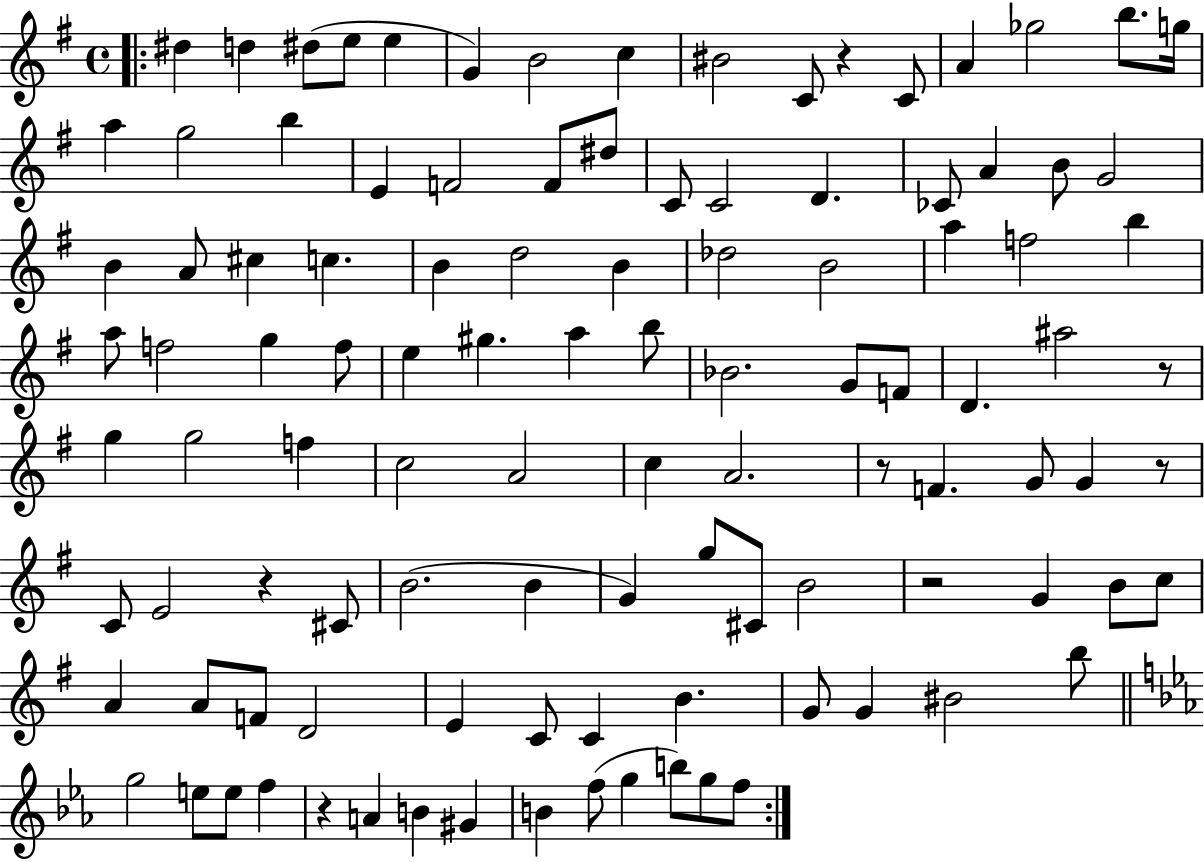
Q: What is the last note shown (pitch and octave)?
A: F5